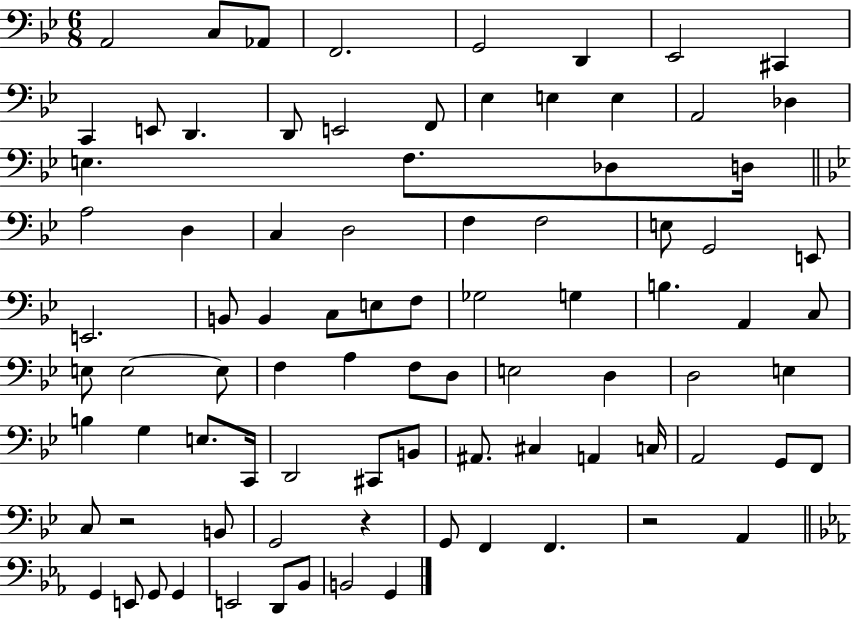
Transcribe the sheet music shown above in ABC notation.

X:1
T:
M:6/8
L:1/8
K:Bb clef=bass
A,,4 C, _A,, | F,,6 | G,,4 D,,2 | E,,4 ^C,,2 |
C,,2 =E,, D,,3 | D,, =E,,4 F,, | E,2 =E,2 =E,2 | A,,4 _D,2 |
=E,3 F,3/2 _D, =D,/2 ||
K:Bb clef=bass
A,4 D,2 | C,2 D,4 | F,2 F,4 | =E, G,,4 =E,, |
=E,,6 | =B,, =B,,2 C, =E, F, | _G,4 =G,2 | =B,3 A,,2 C, |
=E, =E,4- =E, | F,2 A,2 F, D, | =E,4 D,2 | D,4 =E,2 |
=B,2 G,2 =E,3/2 C,,/2 | D,,4 ^C,, =B,, | ^A,,3/2 ^C,2 =A,,2 =C,/2 | A,,4 G,, F,, |
C, z4 =B,, | G,,4 z2 | G,, F,,2 F,,3 | z4 A,,2 ||
K:Cm clef=bass
G,,2 =E,, G,, G,,2 | =E,,4 D,, B,, | =B,,4 G,,2 |]